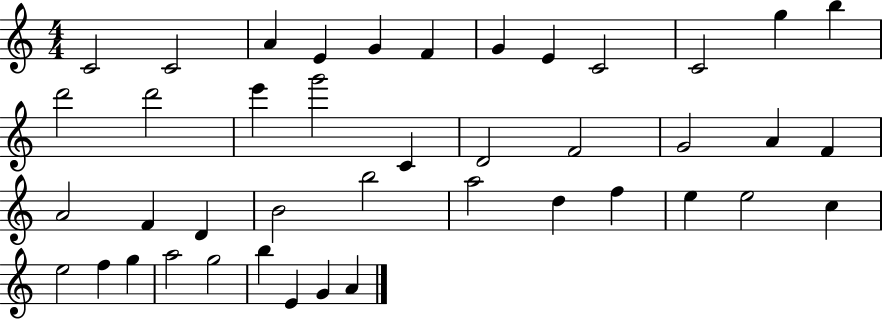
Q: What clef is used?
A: treble